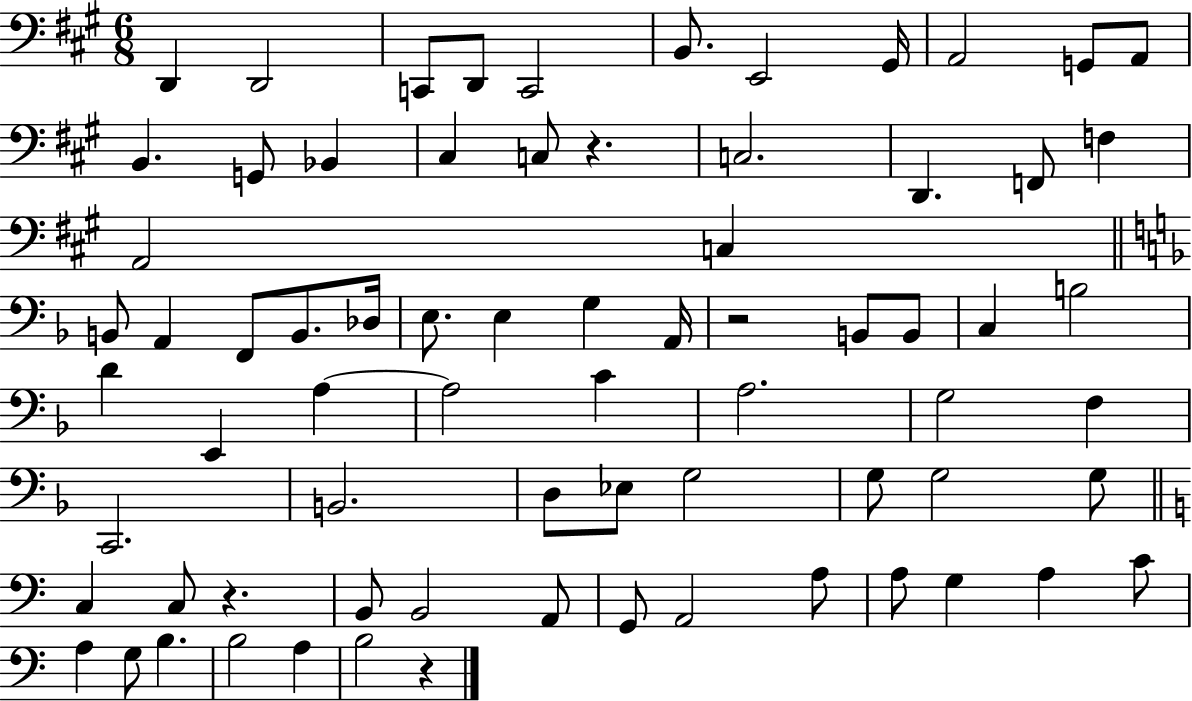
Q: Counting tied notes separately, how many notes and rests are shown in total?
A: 73